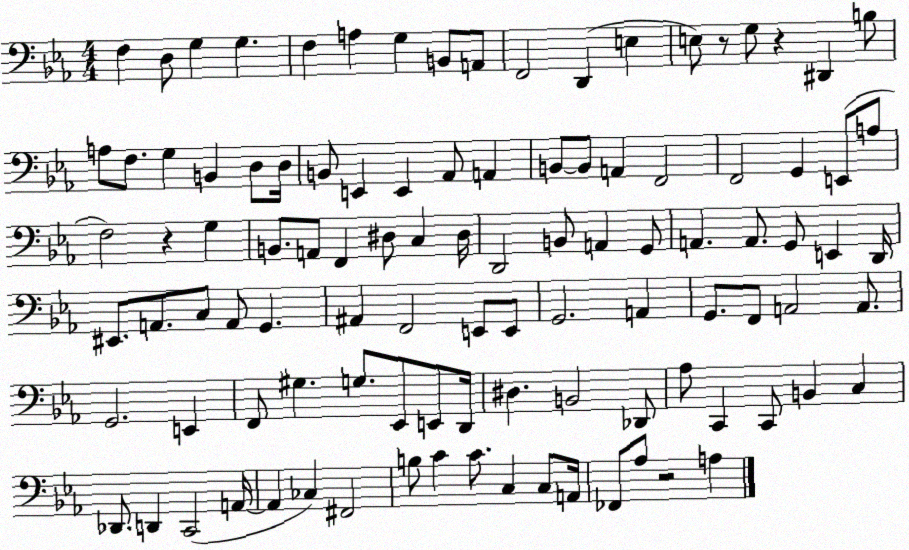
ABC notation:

X:1
T:
M:4/4
L:1/8
K:Eb clef=bass
F,2 D, G,2 G,3 | F,2 =A,2 G,2 =B,, =A,, | F,,4 (D,,2 =E,2 | =E,) z G, z2 ^D,,2 =B, |
=A, F,3/2 G,2 =B,,2 D, D,/2 | =B,, =E,,2 =E,,2 A,, =A,,2 | =B,,- =B,, =A,,2 F,,4 | F,,4 G,,2 (=E,, =A, |
F,4) z2 G,2 | =B,,3/2 =A,, F,,2 ^D, C,2 ^D,/2 | D,,4 =B,, =A,,2 G,, | =A,,3 =A,,3/2 G,, =E,,2 D,,/2 |
^E,,3/2 =A,,3/2 C, =A,, G,,3 | ^A,,2 F,,4 =E,, =E,, | G,,6 =A,,2 | G,,3/2 F,, =A,,4 =A,,3/2 |
G,,6 =E,,2 | F,, ^G,3 =G,3/2 E,, =E,, D,,/2 | ^D,3 =B,,4 _D,, | A, C,,2 C,, =B,,2 C,2 |
_D,,3/2 =D,,2 (C,,4 =A,,/2- | =A,,2 _C,2) ^F,,4 | =B, C2 C3/2 C,2 C, =A,,/2 | _F,, A, z4 =A,2 |]